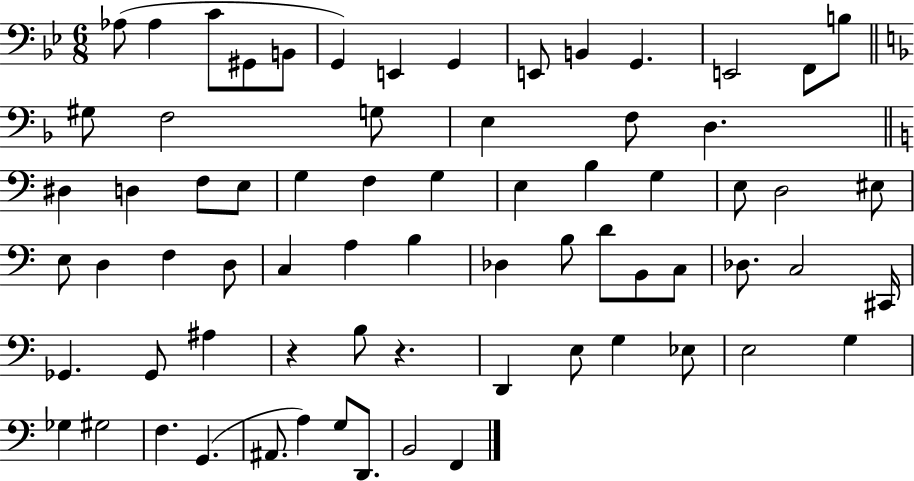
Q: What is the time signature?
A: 6/8